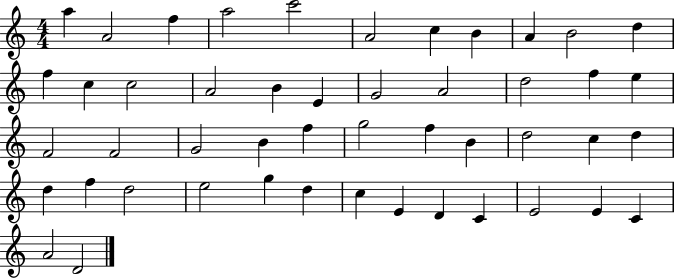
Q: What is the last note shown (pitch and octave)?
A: D4